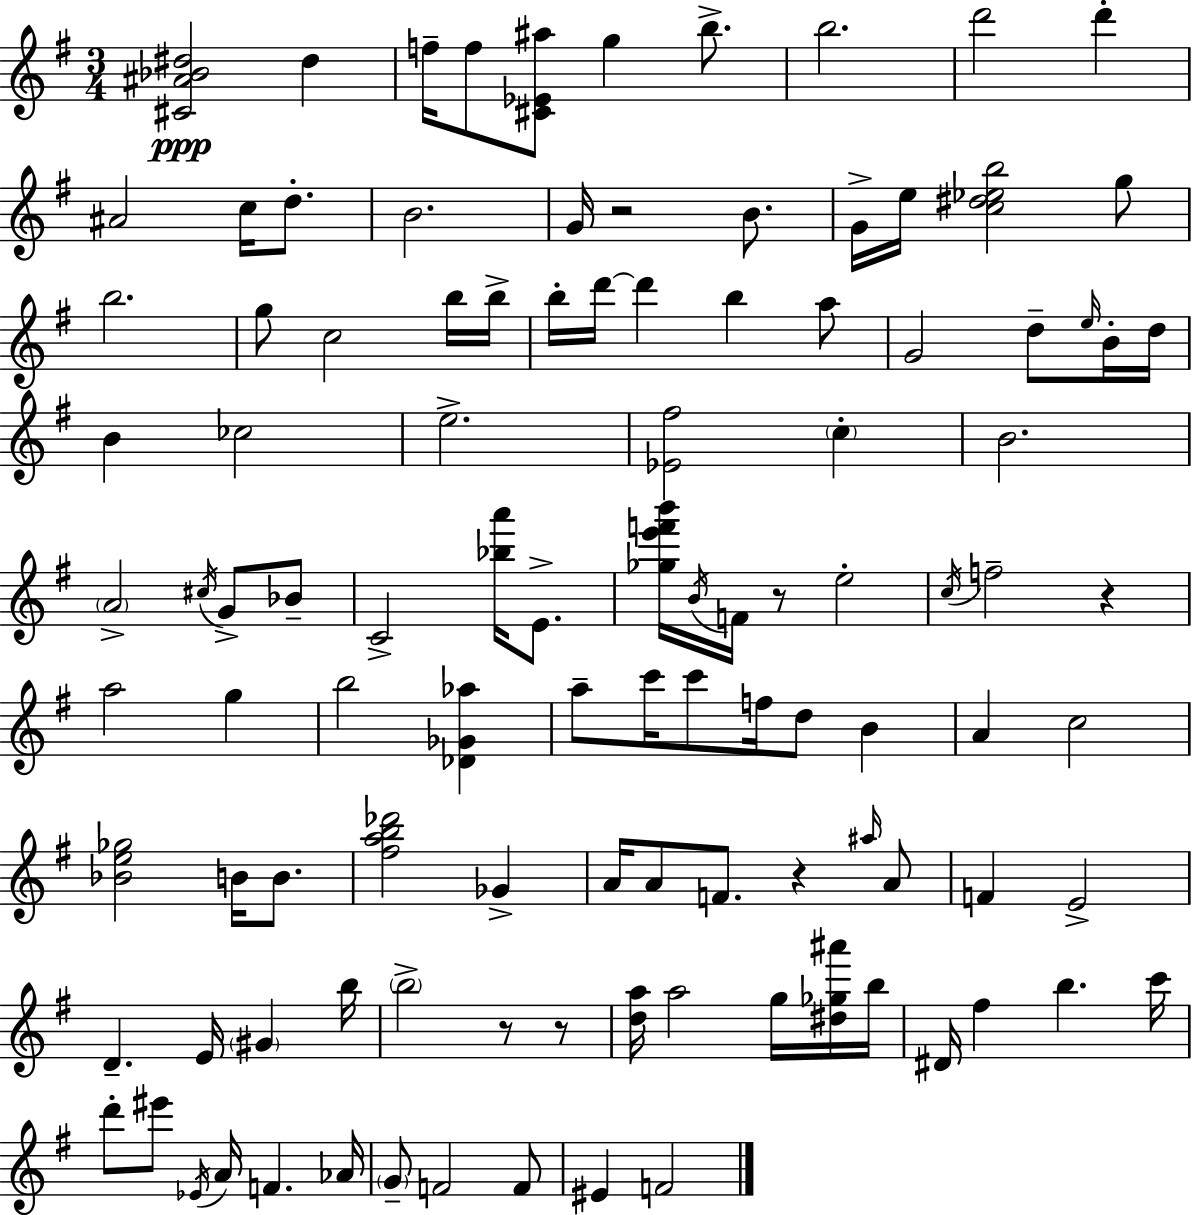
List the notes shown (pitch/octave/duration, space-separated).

[C#4,A#4,Bb4,D#5]/h D#5/q F5/s F5/e [C#4,Eb4,A#5]/e G5/q B5/e. B5/h. D6/h D6/q A#4/h C5/s D5/e. B4/h. G4/s R/h B4/e. G4/s E5/s [C5,D#5,Eb5,B5]/h G5/e B5/h. G5/e C5/h B5/s B5/s B5/s D6/s D6/q B5/q A5/e G4/h D5/e {E5/s} B4/s D5/s B4/q Cb5/h E5/h. [Eb4,F#5]/h C5/q B4/h. A4/h {C#5/s} G4/e Bb4/e C4/h [Bb5,A6]/s E4/e. [Gb5,E6,F6,B6]/s {B4/s} F4/s R/e E5/h {C5/s} F5/h R/q A5/h G5/q B5/h [Db4,Gb4,Ab5]/q A5/e C6/s C6/e F5/s D5/e B4/q A4/q C5/h [Bb4,E5,Gb5]/h B4/s B4/e. [F#5,A5,B5,Db6]/h Gb4/q A4/s A4/e F4/e. R/q {A#5/s} A4/e F4/q E4/h D4/q. E4/s G#4/q B5/s B5/h R/e R/e [D5,A5]/s A5/h G5/s [D#5,Gb5,A#6]/s B5/s D#4/s F#5/q B5/q. C6/s D6/e E#6/e {Eb4/s} A4/s F4/q. Ab4/s G4/e F4/h F4/e E#4/q F4/h